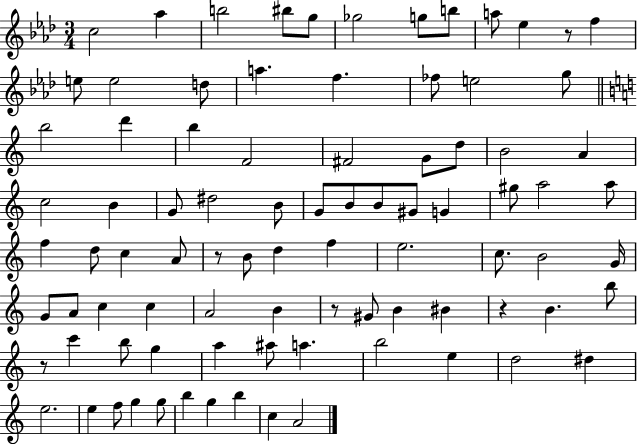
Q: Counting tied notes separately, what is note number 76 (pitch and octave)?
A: F5